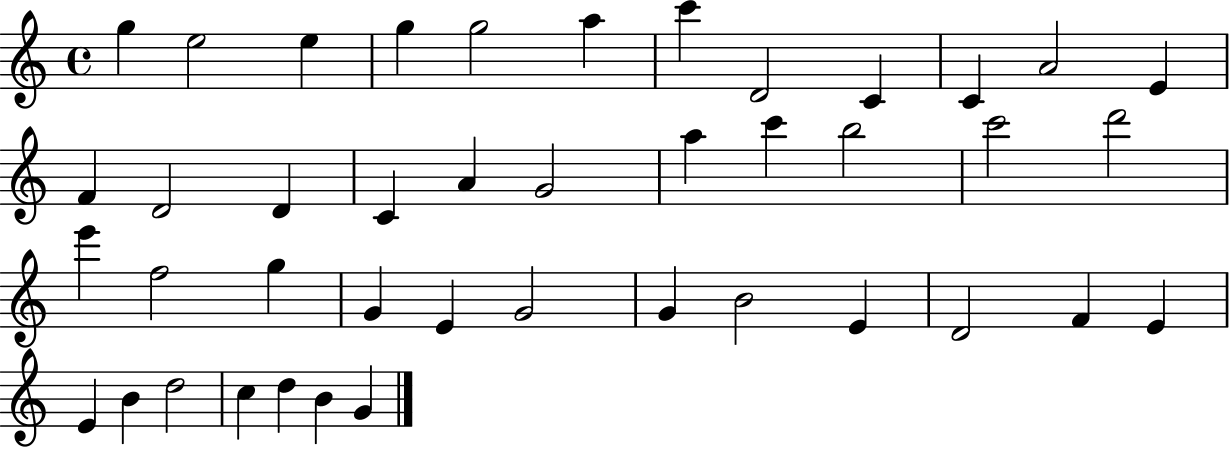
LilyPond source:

{
  \clef treble
  \time 4/4
  \defaultTimeSignature
  \key c \major
  g''4 e''2 e''4 | g''4 g''2 a''4 | c'''4 d'2 c'4 | c'4 a'2 e'4 | \break f'4 d'2 d'4 | c'4 a'4 g'2 | a''4 c'''4 b''2 | c'''2 d'''2 | \break e'''4 f''2 g''4 | g'4 e'4 g'2 | g'4 b'2 e'4 | d'2 f'4 e'4 | \break e'4 b'4 d''2 | c''4 d''4 b'4 g'4 | \bar "|."
}